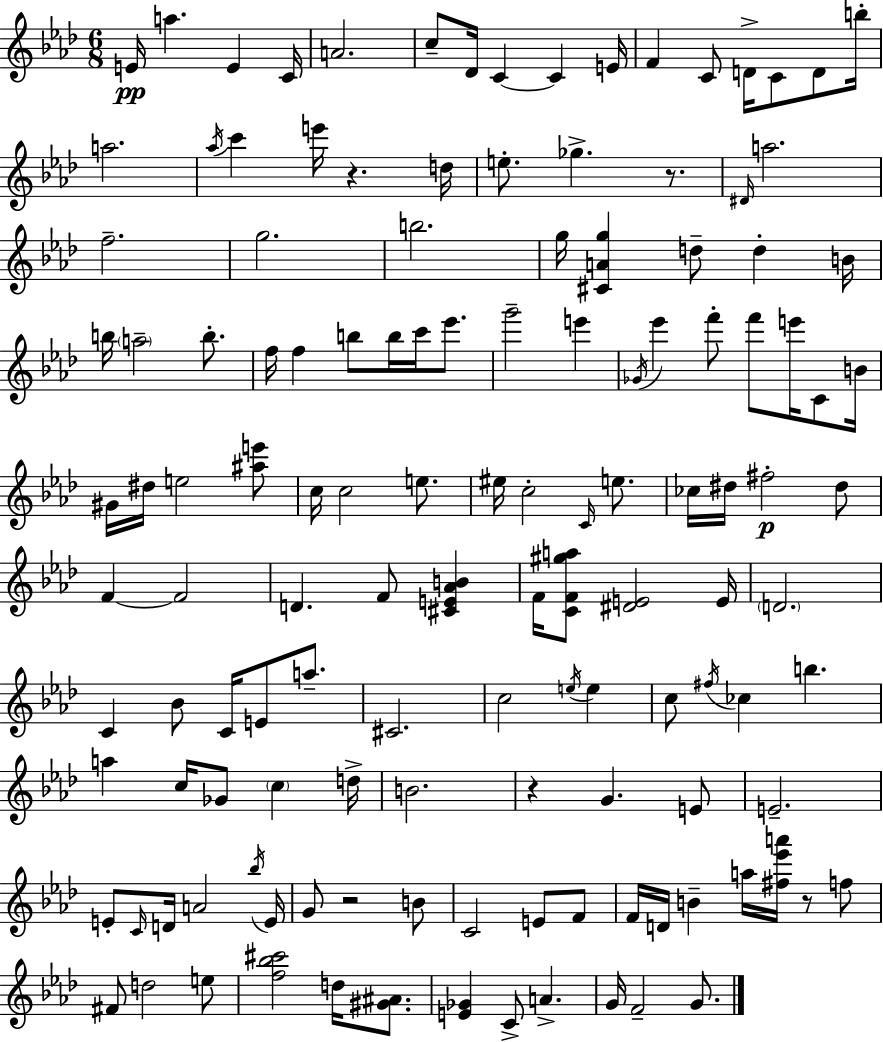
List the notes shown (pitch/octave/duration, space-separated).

E4/s A5/q. E4/q C4/s A4/h. C5/e Db4/s C4/q C4/q E4/s F4/q C4/e D4/s C4/e D4/e B5/s A5/h. {Ab5/s} C6/q E6/s R/q. D5/s E5/e. Gb5/q. R/e. {D#4/s} A5/h. F5/h. G5/h. B5/h. G5/s [C#4,A4,G5]/q D5/e D5/q B4/s B5/s A5/h B5/e. F5/s F5/q B5/e B5/s C6/s Eb6/e. G6/h E6/q {Gb4/s} Eb6/q F6/e F6/e E6/s C4/e B4/s G#4/s D#5/s E5/h [A#5,E6]/e C5/s C5/h E5/e. E#5/s C5/h {C4/s} E5/e. Cb5/s D#5/s F#5/h D#5/e F4/q F4/h D4/q. F4/e [C#4,E4,Ab4,B4]/q F4/s [C4,F4,G#5,A5]/e [D#4,E4]/h E4/s D4/h. C4/q Bb4/e C4/s E4/e A5/e. C#4/h. C5/h {E5/s} E5/q C5/e {F#5/s} Cb5/q B5/q. A5/q C5/s Gb4/e C5/q D5/s B4/h. R/q G4/q. E4/e E4/h. E4/e {C4/s} D4/s A4/h {Bb5/s} E4/s G4/e R/h B4/e C4/h E4/e F4/e F4/s D4/s B4/q A5/s [F#5,Eb6,A6]/s R/e F5/e F#4/e D5/h E5/e [F5,Bb5,C#6]/h D5/s [G#4,A#4]/e. [E4,Gb4]/q C4/e A4/q. G4/s F4/h G4/e.